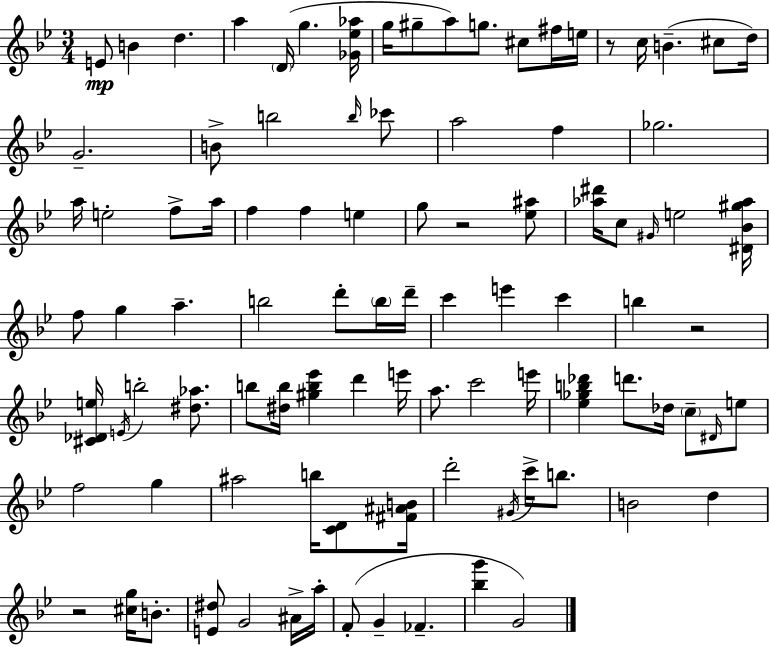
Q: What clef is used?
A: treble